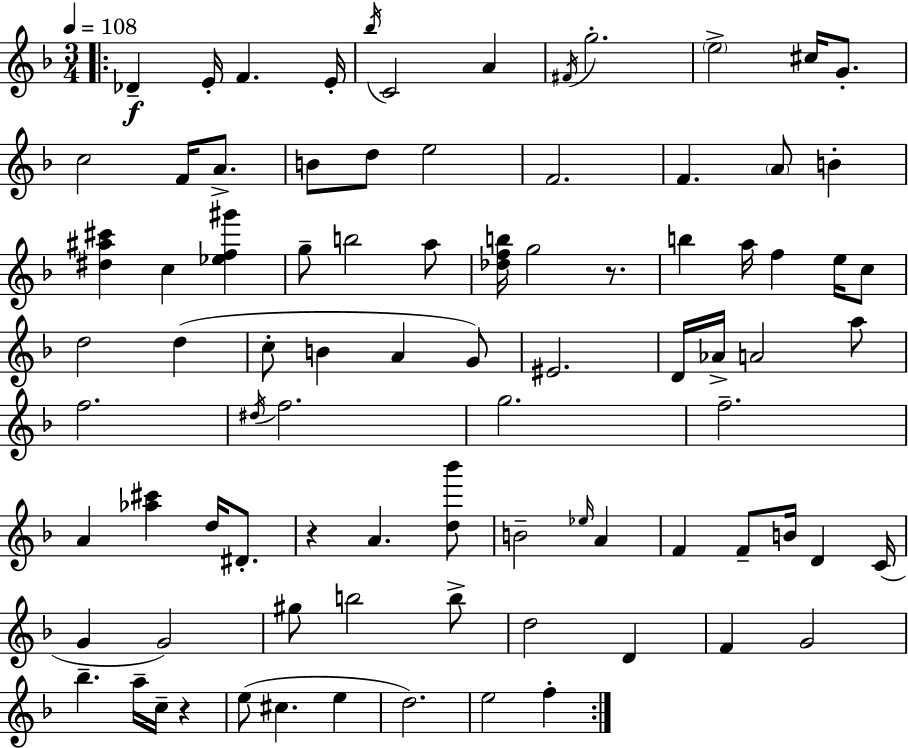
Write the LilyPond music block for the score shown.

{
  \clef treble
  \numericTimeSignature
  \time 3/4
  \key d \minor
  \tempo 4 = 108
  \repeat volta 2 { \bar ".|:" des'4--\f e'16-. f'4. e'16-. | \acciaccatura { bes''16 } c'2 a'4 | \acciaccatura { fis'16 } g''2.-. | \parenthesize e''2-> cis''16 g'8.-. | \break c''2 f'16 a'8.-> | b'8 d''8 e''2 | f'2. | f'4. \parenthesize a'8 b'4-. | \break <dis'' ais'' cis'''>4 c''4 <ees'' f'' gis'''>4 | g''8-- b''2 a''8 | <des'' f'' b''>16 g''2 r8. | b''4 a''16 f''4 e''16 c''8 | \break d''2 d''4( | c''8-. b'4 a'4 g'8) | eis'2. | d'16 aes'16-> a'2 a''8 | \break f''2. | \acciaccatura { dis''16 } f''2. | g''2. | f''2.-- | \break a'4 <aes'' cis'''>4 d''16 dis'8.-. | r4 a'4. <d'' bes'''>8 | b'2-- \grace { ees''16 } a'4 | f'4 f'8-- b'16 d'4 c'16( | \break g'4 g'2) | gis''8 b''2 b''8-> | d''2 d'4 | f'4 g'2 | \break bes''4.-- a''16-- c''16-- r4 | e''8( cis''4. e''4 | d''2.) | e''2 f''4-. | \break }
}